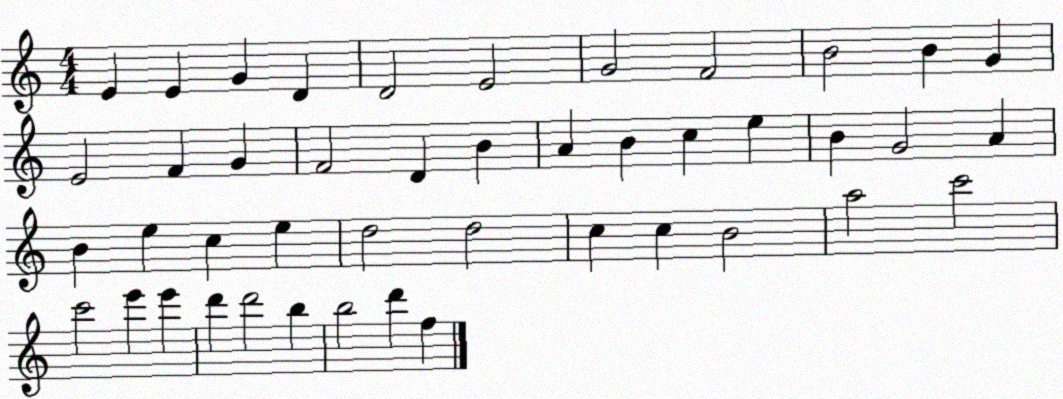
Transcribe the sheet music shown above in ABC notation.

X:1
T:
M:4/4
L:1/8
K:C
E2 E2 G2 D2 | D4 E4 | G4 F4 | B4 B2 G2 |
E4 F2 G2 | F4 D2 B2 | A2 B2 c2 e2 | B2 G4 A2 |
B2 e2 c2 e2 | d4 d4 | c2 c2 B4 | a4 c'4 |
c'4 e'2 e'2 | d'2 d'4 b2 | b4 d'2 f2 |]